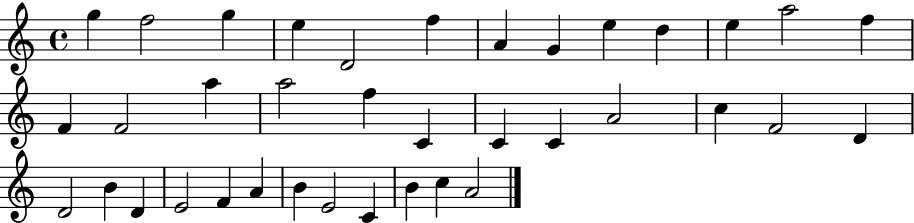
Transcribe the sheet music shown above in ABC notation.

X:1
T:
M:C
L:1/8
K:C
g2 f4 g2 | e2 D4 f2 | A2 G2 e2 d2 | e2 a4 f2 |
F2 F4 a2 | a4 f2 C2 | C2 C2 A4 | c2 F4 D2 |
D4 B2 D2 | E4 F2 A2 | B2 E4 C2 | B2 c2 A4 |]